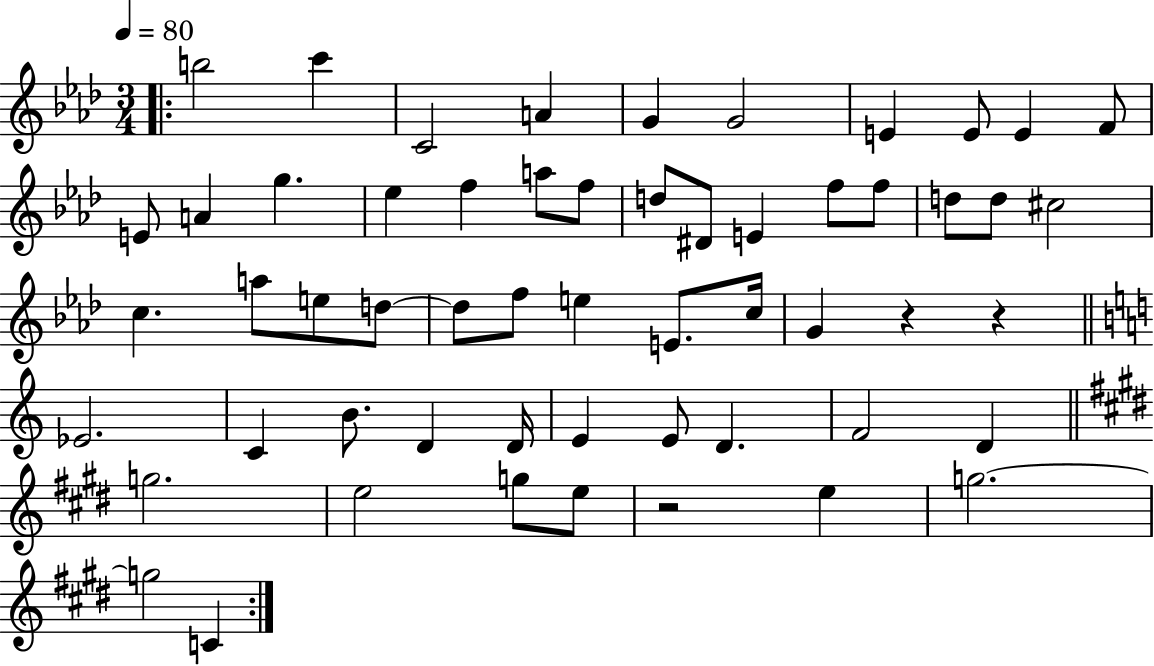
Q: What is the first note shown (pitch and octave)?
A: B5